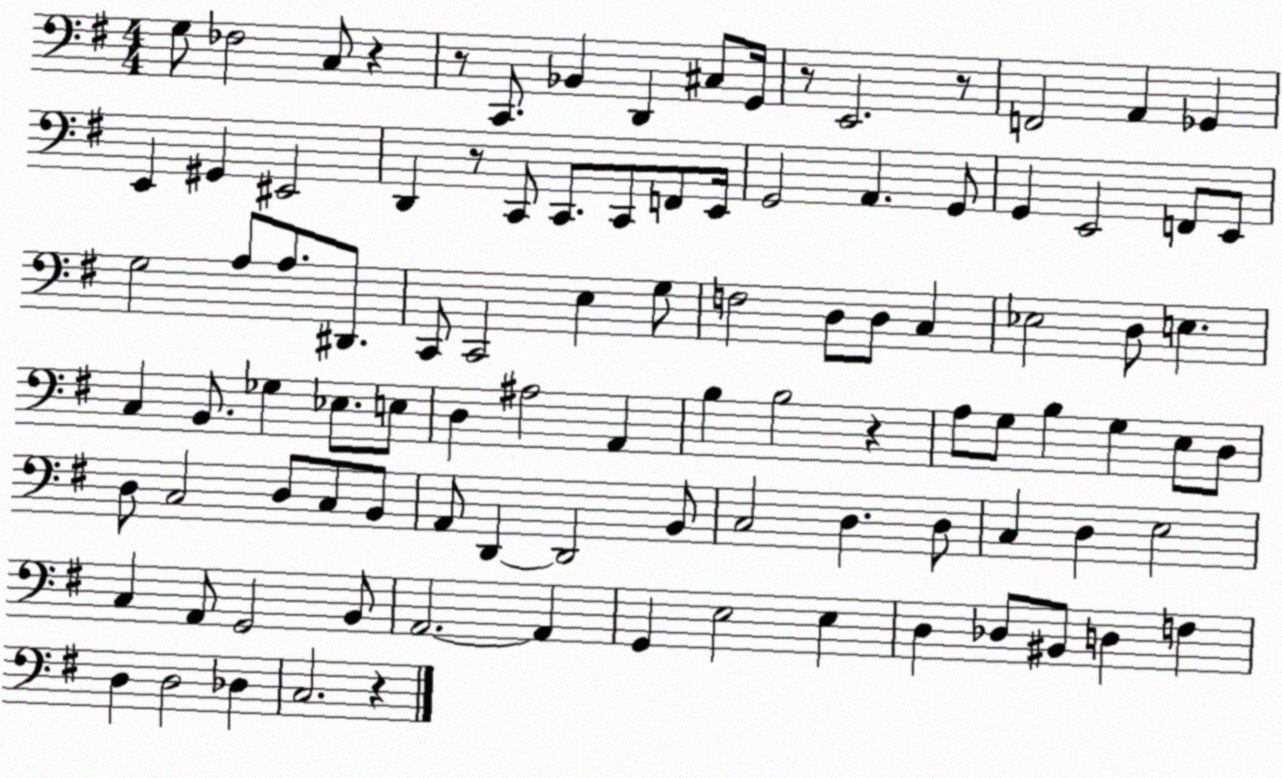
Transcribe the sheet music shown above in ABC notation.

X:1
T:
M:4/4
L:1/8
K:G clef=bass
G, _F,4 C, z2 | z C,,3/2 _B,,2 D,,2 ^C, G,,/2 | z E,,6 z | =F,,4 A,,2 _G,,2 |
E,,2 ^G,,2 ^E,,4 | D,,2 z C,, C,,3/2 C,, =F,, E,,/2 | G,,4 A,,3 G,, | G,,2 E,,4 =F,, E,, |
G,4 A, A,3/2 ^D,,3/2 | C,, C,,4 E,2 G, | =F,4 D, D, C,2 | _E,4 D, =E,3 |
C,2 B,,3/2 _G,2 _E,3/2 =E, | D,2 ^A,4 =A,,2 | B,2 B,4 z2 | A, G, B,2 G,2 E, D, |
D, C,4 D, C, B,, | A,, D,,2- D,,4 B,, | C,4 D,3 D, | C,2 D,2 E,4 |
C,2 A,, G,,4 B,, | A,,6- A,,2 | G,,2 E,4 E,2 | D,2 _D, ^B,, =D,2 =F,2 |
D,2 D,4 _D,2 | C,6 z2 |]